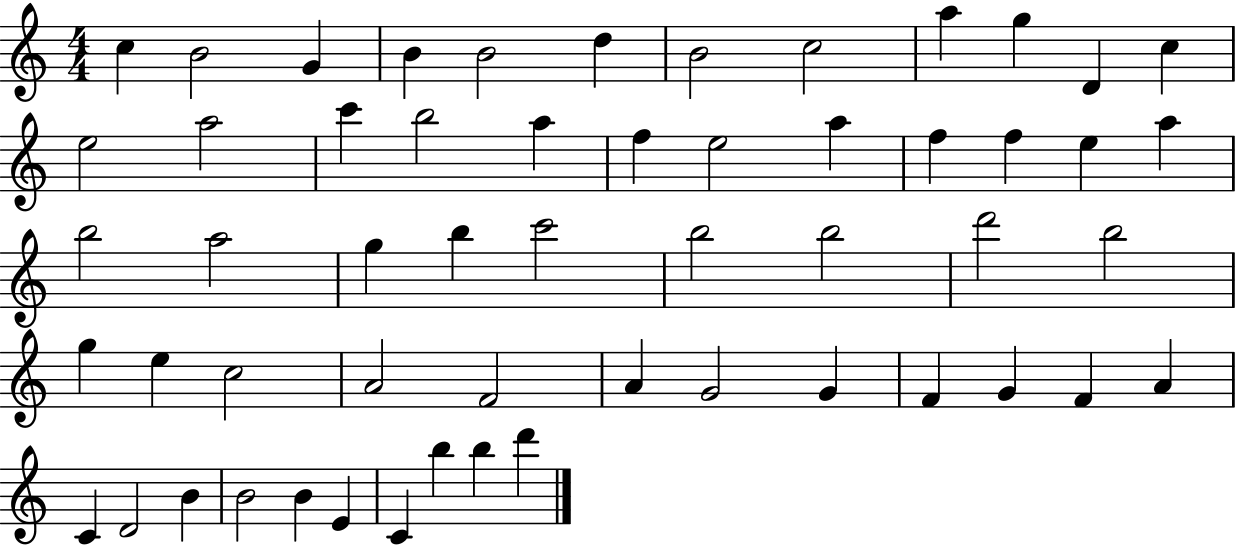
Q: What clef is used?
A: treble